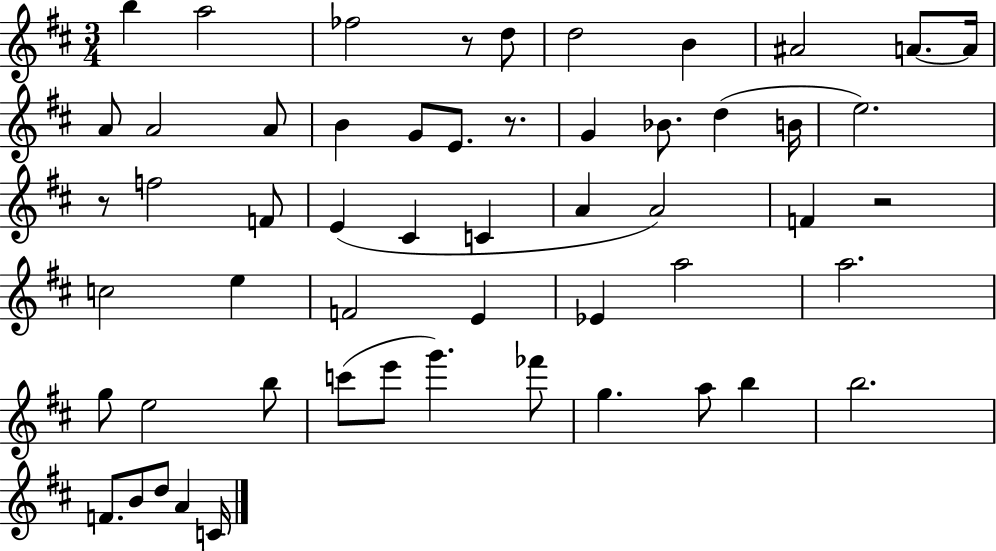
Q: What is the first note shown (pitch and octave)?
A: B5